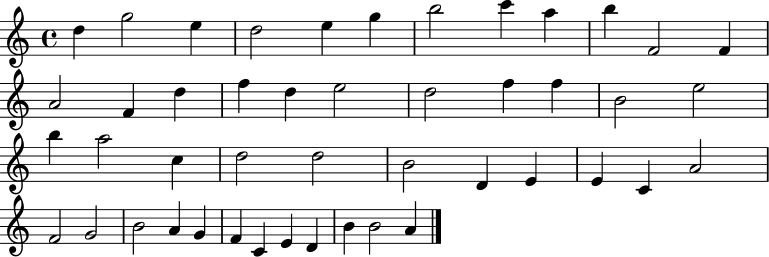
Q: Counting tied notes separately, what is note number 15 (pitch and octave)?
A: D5